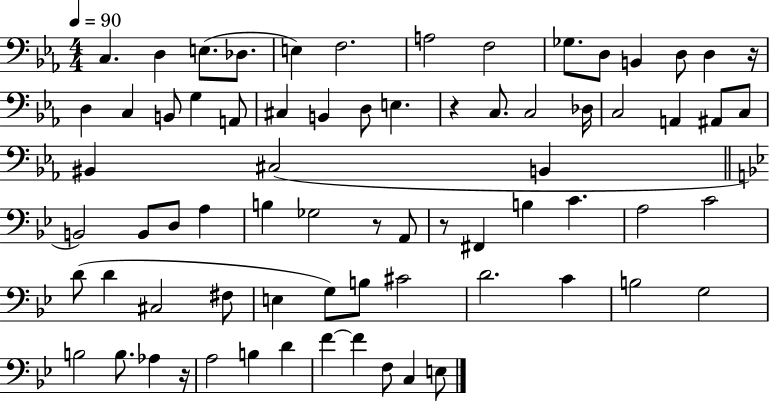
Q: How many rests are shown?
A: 5